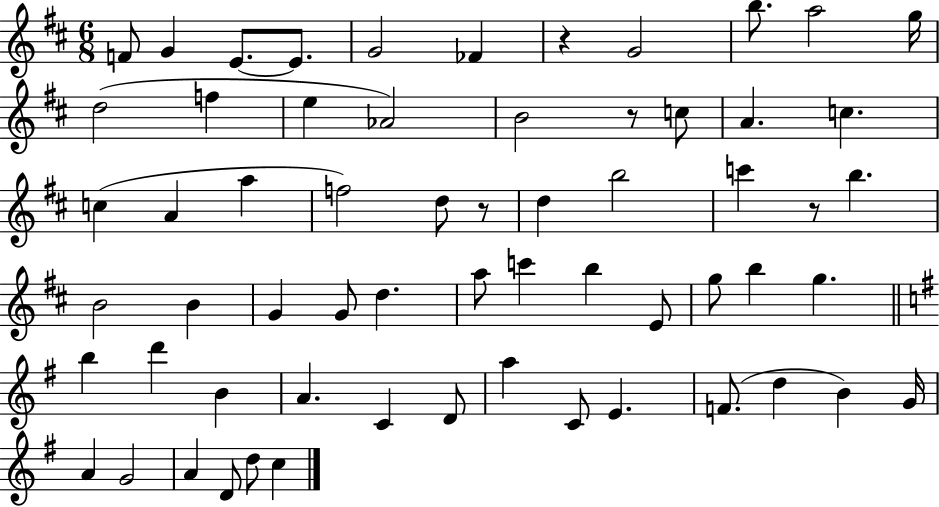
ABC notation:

X:1
T:
M:6/8
L:1/8
K:D
=F G2 E3/2- E3/2 | G4 _F2 | z2 G4 | b3/2 a4 g/2 |
(d4 =f2 | e2 _A4) | B4 z =c | A3 =c3 |
(=c2 A2 a2 | =f4) d z | d2 b4 | =c'2 z b3 |
B4 B2 | G2 G d3 | a =c'2 b2 E | g b2 g3 ||
K:Em
b2 d'2 B2 | A3 C2 D | a2 C E3 | (=F3/2 d2 B2) G/2 |
A2 G4 | A2 D d c2 |]